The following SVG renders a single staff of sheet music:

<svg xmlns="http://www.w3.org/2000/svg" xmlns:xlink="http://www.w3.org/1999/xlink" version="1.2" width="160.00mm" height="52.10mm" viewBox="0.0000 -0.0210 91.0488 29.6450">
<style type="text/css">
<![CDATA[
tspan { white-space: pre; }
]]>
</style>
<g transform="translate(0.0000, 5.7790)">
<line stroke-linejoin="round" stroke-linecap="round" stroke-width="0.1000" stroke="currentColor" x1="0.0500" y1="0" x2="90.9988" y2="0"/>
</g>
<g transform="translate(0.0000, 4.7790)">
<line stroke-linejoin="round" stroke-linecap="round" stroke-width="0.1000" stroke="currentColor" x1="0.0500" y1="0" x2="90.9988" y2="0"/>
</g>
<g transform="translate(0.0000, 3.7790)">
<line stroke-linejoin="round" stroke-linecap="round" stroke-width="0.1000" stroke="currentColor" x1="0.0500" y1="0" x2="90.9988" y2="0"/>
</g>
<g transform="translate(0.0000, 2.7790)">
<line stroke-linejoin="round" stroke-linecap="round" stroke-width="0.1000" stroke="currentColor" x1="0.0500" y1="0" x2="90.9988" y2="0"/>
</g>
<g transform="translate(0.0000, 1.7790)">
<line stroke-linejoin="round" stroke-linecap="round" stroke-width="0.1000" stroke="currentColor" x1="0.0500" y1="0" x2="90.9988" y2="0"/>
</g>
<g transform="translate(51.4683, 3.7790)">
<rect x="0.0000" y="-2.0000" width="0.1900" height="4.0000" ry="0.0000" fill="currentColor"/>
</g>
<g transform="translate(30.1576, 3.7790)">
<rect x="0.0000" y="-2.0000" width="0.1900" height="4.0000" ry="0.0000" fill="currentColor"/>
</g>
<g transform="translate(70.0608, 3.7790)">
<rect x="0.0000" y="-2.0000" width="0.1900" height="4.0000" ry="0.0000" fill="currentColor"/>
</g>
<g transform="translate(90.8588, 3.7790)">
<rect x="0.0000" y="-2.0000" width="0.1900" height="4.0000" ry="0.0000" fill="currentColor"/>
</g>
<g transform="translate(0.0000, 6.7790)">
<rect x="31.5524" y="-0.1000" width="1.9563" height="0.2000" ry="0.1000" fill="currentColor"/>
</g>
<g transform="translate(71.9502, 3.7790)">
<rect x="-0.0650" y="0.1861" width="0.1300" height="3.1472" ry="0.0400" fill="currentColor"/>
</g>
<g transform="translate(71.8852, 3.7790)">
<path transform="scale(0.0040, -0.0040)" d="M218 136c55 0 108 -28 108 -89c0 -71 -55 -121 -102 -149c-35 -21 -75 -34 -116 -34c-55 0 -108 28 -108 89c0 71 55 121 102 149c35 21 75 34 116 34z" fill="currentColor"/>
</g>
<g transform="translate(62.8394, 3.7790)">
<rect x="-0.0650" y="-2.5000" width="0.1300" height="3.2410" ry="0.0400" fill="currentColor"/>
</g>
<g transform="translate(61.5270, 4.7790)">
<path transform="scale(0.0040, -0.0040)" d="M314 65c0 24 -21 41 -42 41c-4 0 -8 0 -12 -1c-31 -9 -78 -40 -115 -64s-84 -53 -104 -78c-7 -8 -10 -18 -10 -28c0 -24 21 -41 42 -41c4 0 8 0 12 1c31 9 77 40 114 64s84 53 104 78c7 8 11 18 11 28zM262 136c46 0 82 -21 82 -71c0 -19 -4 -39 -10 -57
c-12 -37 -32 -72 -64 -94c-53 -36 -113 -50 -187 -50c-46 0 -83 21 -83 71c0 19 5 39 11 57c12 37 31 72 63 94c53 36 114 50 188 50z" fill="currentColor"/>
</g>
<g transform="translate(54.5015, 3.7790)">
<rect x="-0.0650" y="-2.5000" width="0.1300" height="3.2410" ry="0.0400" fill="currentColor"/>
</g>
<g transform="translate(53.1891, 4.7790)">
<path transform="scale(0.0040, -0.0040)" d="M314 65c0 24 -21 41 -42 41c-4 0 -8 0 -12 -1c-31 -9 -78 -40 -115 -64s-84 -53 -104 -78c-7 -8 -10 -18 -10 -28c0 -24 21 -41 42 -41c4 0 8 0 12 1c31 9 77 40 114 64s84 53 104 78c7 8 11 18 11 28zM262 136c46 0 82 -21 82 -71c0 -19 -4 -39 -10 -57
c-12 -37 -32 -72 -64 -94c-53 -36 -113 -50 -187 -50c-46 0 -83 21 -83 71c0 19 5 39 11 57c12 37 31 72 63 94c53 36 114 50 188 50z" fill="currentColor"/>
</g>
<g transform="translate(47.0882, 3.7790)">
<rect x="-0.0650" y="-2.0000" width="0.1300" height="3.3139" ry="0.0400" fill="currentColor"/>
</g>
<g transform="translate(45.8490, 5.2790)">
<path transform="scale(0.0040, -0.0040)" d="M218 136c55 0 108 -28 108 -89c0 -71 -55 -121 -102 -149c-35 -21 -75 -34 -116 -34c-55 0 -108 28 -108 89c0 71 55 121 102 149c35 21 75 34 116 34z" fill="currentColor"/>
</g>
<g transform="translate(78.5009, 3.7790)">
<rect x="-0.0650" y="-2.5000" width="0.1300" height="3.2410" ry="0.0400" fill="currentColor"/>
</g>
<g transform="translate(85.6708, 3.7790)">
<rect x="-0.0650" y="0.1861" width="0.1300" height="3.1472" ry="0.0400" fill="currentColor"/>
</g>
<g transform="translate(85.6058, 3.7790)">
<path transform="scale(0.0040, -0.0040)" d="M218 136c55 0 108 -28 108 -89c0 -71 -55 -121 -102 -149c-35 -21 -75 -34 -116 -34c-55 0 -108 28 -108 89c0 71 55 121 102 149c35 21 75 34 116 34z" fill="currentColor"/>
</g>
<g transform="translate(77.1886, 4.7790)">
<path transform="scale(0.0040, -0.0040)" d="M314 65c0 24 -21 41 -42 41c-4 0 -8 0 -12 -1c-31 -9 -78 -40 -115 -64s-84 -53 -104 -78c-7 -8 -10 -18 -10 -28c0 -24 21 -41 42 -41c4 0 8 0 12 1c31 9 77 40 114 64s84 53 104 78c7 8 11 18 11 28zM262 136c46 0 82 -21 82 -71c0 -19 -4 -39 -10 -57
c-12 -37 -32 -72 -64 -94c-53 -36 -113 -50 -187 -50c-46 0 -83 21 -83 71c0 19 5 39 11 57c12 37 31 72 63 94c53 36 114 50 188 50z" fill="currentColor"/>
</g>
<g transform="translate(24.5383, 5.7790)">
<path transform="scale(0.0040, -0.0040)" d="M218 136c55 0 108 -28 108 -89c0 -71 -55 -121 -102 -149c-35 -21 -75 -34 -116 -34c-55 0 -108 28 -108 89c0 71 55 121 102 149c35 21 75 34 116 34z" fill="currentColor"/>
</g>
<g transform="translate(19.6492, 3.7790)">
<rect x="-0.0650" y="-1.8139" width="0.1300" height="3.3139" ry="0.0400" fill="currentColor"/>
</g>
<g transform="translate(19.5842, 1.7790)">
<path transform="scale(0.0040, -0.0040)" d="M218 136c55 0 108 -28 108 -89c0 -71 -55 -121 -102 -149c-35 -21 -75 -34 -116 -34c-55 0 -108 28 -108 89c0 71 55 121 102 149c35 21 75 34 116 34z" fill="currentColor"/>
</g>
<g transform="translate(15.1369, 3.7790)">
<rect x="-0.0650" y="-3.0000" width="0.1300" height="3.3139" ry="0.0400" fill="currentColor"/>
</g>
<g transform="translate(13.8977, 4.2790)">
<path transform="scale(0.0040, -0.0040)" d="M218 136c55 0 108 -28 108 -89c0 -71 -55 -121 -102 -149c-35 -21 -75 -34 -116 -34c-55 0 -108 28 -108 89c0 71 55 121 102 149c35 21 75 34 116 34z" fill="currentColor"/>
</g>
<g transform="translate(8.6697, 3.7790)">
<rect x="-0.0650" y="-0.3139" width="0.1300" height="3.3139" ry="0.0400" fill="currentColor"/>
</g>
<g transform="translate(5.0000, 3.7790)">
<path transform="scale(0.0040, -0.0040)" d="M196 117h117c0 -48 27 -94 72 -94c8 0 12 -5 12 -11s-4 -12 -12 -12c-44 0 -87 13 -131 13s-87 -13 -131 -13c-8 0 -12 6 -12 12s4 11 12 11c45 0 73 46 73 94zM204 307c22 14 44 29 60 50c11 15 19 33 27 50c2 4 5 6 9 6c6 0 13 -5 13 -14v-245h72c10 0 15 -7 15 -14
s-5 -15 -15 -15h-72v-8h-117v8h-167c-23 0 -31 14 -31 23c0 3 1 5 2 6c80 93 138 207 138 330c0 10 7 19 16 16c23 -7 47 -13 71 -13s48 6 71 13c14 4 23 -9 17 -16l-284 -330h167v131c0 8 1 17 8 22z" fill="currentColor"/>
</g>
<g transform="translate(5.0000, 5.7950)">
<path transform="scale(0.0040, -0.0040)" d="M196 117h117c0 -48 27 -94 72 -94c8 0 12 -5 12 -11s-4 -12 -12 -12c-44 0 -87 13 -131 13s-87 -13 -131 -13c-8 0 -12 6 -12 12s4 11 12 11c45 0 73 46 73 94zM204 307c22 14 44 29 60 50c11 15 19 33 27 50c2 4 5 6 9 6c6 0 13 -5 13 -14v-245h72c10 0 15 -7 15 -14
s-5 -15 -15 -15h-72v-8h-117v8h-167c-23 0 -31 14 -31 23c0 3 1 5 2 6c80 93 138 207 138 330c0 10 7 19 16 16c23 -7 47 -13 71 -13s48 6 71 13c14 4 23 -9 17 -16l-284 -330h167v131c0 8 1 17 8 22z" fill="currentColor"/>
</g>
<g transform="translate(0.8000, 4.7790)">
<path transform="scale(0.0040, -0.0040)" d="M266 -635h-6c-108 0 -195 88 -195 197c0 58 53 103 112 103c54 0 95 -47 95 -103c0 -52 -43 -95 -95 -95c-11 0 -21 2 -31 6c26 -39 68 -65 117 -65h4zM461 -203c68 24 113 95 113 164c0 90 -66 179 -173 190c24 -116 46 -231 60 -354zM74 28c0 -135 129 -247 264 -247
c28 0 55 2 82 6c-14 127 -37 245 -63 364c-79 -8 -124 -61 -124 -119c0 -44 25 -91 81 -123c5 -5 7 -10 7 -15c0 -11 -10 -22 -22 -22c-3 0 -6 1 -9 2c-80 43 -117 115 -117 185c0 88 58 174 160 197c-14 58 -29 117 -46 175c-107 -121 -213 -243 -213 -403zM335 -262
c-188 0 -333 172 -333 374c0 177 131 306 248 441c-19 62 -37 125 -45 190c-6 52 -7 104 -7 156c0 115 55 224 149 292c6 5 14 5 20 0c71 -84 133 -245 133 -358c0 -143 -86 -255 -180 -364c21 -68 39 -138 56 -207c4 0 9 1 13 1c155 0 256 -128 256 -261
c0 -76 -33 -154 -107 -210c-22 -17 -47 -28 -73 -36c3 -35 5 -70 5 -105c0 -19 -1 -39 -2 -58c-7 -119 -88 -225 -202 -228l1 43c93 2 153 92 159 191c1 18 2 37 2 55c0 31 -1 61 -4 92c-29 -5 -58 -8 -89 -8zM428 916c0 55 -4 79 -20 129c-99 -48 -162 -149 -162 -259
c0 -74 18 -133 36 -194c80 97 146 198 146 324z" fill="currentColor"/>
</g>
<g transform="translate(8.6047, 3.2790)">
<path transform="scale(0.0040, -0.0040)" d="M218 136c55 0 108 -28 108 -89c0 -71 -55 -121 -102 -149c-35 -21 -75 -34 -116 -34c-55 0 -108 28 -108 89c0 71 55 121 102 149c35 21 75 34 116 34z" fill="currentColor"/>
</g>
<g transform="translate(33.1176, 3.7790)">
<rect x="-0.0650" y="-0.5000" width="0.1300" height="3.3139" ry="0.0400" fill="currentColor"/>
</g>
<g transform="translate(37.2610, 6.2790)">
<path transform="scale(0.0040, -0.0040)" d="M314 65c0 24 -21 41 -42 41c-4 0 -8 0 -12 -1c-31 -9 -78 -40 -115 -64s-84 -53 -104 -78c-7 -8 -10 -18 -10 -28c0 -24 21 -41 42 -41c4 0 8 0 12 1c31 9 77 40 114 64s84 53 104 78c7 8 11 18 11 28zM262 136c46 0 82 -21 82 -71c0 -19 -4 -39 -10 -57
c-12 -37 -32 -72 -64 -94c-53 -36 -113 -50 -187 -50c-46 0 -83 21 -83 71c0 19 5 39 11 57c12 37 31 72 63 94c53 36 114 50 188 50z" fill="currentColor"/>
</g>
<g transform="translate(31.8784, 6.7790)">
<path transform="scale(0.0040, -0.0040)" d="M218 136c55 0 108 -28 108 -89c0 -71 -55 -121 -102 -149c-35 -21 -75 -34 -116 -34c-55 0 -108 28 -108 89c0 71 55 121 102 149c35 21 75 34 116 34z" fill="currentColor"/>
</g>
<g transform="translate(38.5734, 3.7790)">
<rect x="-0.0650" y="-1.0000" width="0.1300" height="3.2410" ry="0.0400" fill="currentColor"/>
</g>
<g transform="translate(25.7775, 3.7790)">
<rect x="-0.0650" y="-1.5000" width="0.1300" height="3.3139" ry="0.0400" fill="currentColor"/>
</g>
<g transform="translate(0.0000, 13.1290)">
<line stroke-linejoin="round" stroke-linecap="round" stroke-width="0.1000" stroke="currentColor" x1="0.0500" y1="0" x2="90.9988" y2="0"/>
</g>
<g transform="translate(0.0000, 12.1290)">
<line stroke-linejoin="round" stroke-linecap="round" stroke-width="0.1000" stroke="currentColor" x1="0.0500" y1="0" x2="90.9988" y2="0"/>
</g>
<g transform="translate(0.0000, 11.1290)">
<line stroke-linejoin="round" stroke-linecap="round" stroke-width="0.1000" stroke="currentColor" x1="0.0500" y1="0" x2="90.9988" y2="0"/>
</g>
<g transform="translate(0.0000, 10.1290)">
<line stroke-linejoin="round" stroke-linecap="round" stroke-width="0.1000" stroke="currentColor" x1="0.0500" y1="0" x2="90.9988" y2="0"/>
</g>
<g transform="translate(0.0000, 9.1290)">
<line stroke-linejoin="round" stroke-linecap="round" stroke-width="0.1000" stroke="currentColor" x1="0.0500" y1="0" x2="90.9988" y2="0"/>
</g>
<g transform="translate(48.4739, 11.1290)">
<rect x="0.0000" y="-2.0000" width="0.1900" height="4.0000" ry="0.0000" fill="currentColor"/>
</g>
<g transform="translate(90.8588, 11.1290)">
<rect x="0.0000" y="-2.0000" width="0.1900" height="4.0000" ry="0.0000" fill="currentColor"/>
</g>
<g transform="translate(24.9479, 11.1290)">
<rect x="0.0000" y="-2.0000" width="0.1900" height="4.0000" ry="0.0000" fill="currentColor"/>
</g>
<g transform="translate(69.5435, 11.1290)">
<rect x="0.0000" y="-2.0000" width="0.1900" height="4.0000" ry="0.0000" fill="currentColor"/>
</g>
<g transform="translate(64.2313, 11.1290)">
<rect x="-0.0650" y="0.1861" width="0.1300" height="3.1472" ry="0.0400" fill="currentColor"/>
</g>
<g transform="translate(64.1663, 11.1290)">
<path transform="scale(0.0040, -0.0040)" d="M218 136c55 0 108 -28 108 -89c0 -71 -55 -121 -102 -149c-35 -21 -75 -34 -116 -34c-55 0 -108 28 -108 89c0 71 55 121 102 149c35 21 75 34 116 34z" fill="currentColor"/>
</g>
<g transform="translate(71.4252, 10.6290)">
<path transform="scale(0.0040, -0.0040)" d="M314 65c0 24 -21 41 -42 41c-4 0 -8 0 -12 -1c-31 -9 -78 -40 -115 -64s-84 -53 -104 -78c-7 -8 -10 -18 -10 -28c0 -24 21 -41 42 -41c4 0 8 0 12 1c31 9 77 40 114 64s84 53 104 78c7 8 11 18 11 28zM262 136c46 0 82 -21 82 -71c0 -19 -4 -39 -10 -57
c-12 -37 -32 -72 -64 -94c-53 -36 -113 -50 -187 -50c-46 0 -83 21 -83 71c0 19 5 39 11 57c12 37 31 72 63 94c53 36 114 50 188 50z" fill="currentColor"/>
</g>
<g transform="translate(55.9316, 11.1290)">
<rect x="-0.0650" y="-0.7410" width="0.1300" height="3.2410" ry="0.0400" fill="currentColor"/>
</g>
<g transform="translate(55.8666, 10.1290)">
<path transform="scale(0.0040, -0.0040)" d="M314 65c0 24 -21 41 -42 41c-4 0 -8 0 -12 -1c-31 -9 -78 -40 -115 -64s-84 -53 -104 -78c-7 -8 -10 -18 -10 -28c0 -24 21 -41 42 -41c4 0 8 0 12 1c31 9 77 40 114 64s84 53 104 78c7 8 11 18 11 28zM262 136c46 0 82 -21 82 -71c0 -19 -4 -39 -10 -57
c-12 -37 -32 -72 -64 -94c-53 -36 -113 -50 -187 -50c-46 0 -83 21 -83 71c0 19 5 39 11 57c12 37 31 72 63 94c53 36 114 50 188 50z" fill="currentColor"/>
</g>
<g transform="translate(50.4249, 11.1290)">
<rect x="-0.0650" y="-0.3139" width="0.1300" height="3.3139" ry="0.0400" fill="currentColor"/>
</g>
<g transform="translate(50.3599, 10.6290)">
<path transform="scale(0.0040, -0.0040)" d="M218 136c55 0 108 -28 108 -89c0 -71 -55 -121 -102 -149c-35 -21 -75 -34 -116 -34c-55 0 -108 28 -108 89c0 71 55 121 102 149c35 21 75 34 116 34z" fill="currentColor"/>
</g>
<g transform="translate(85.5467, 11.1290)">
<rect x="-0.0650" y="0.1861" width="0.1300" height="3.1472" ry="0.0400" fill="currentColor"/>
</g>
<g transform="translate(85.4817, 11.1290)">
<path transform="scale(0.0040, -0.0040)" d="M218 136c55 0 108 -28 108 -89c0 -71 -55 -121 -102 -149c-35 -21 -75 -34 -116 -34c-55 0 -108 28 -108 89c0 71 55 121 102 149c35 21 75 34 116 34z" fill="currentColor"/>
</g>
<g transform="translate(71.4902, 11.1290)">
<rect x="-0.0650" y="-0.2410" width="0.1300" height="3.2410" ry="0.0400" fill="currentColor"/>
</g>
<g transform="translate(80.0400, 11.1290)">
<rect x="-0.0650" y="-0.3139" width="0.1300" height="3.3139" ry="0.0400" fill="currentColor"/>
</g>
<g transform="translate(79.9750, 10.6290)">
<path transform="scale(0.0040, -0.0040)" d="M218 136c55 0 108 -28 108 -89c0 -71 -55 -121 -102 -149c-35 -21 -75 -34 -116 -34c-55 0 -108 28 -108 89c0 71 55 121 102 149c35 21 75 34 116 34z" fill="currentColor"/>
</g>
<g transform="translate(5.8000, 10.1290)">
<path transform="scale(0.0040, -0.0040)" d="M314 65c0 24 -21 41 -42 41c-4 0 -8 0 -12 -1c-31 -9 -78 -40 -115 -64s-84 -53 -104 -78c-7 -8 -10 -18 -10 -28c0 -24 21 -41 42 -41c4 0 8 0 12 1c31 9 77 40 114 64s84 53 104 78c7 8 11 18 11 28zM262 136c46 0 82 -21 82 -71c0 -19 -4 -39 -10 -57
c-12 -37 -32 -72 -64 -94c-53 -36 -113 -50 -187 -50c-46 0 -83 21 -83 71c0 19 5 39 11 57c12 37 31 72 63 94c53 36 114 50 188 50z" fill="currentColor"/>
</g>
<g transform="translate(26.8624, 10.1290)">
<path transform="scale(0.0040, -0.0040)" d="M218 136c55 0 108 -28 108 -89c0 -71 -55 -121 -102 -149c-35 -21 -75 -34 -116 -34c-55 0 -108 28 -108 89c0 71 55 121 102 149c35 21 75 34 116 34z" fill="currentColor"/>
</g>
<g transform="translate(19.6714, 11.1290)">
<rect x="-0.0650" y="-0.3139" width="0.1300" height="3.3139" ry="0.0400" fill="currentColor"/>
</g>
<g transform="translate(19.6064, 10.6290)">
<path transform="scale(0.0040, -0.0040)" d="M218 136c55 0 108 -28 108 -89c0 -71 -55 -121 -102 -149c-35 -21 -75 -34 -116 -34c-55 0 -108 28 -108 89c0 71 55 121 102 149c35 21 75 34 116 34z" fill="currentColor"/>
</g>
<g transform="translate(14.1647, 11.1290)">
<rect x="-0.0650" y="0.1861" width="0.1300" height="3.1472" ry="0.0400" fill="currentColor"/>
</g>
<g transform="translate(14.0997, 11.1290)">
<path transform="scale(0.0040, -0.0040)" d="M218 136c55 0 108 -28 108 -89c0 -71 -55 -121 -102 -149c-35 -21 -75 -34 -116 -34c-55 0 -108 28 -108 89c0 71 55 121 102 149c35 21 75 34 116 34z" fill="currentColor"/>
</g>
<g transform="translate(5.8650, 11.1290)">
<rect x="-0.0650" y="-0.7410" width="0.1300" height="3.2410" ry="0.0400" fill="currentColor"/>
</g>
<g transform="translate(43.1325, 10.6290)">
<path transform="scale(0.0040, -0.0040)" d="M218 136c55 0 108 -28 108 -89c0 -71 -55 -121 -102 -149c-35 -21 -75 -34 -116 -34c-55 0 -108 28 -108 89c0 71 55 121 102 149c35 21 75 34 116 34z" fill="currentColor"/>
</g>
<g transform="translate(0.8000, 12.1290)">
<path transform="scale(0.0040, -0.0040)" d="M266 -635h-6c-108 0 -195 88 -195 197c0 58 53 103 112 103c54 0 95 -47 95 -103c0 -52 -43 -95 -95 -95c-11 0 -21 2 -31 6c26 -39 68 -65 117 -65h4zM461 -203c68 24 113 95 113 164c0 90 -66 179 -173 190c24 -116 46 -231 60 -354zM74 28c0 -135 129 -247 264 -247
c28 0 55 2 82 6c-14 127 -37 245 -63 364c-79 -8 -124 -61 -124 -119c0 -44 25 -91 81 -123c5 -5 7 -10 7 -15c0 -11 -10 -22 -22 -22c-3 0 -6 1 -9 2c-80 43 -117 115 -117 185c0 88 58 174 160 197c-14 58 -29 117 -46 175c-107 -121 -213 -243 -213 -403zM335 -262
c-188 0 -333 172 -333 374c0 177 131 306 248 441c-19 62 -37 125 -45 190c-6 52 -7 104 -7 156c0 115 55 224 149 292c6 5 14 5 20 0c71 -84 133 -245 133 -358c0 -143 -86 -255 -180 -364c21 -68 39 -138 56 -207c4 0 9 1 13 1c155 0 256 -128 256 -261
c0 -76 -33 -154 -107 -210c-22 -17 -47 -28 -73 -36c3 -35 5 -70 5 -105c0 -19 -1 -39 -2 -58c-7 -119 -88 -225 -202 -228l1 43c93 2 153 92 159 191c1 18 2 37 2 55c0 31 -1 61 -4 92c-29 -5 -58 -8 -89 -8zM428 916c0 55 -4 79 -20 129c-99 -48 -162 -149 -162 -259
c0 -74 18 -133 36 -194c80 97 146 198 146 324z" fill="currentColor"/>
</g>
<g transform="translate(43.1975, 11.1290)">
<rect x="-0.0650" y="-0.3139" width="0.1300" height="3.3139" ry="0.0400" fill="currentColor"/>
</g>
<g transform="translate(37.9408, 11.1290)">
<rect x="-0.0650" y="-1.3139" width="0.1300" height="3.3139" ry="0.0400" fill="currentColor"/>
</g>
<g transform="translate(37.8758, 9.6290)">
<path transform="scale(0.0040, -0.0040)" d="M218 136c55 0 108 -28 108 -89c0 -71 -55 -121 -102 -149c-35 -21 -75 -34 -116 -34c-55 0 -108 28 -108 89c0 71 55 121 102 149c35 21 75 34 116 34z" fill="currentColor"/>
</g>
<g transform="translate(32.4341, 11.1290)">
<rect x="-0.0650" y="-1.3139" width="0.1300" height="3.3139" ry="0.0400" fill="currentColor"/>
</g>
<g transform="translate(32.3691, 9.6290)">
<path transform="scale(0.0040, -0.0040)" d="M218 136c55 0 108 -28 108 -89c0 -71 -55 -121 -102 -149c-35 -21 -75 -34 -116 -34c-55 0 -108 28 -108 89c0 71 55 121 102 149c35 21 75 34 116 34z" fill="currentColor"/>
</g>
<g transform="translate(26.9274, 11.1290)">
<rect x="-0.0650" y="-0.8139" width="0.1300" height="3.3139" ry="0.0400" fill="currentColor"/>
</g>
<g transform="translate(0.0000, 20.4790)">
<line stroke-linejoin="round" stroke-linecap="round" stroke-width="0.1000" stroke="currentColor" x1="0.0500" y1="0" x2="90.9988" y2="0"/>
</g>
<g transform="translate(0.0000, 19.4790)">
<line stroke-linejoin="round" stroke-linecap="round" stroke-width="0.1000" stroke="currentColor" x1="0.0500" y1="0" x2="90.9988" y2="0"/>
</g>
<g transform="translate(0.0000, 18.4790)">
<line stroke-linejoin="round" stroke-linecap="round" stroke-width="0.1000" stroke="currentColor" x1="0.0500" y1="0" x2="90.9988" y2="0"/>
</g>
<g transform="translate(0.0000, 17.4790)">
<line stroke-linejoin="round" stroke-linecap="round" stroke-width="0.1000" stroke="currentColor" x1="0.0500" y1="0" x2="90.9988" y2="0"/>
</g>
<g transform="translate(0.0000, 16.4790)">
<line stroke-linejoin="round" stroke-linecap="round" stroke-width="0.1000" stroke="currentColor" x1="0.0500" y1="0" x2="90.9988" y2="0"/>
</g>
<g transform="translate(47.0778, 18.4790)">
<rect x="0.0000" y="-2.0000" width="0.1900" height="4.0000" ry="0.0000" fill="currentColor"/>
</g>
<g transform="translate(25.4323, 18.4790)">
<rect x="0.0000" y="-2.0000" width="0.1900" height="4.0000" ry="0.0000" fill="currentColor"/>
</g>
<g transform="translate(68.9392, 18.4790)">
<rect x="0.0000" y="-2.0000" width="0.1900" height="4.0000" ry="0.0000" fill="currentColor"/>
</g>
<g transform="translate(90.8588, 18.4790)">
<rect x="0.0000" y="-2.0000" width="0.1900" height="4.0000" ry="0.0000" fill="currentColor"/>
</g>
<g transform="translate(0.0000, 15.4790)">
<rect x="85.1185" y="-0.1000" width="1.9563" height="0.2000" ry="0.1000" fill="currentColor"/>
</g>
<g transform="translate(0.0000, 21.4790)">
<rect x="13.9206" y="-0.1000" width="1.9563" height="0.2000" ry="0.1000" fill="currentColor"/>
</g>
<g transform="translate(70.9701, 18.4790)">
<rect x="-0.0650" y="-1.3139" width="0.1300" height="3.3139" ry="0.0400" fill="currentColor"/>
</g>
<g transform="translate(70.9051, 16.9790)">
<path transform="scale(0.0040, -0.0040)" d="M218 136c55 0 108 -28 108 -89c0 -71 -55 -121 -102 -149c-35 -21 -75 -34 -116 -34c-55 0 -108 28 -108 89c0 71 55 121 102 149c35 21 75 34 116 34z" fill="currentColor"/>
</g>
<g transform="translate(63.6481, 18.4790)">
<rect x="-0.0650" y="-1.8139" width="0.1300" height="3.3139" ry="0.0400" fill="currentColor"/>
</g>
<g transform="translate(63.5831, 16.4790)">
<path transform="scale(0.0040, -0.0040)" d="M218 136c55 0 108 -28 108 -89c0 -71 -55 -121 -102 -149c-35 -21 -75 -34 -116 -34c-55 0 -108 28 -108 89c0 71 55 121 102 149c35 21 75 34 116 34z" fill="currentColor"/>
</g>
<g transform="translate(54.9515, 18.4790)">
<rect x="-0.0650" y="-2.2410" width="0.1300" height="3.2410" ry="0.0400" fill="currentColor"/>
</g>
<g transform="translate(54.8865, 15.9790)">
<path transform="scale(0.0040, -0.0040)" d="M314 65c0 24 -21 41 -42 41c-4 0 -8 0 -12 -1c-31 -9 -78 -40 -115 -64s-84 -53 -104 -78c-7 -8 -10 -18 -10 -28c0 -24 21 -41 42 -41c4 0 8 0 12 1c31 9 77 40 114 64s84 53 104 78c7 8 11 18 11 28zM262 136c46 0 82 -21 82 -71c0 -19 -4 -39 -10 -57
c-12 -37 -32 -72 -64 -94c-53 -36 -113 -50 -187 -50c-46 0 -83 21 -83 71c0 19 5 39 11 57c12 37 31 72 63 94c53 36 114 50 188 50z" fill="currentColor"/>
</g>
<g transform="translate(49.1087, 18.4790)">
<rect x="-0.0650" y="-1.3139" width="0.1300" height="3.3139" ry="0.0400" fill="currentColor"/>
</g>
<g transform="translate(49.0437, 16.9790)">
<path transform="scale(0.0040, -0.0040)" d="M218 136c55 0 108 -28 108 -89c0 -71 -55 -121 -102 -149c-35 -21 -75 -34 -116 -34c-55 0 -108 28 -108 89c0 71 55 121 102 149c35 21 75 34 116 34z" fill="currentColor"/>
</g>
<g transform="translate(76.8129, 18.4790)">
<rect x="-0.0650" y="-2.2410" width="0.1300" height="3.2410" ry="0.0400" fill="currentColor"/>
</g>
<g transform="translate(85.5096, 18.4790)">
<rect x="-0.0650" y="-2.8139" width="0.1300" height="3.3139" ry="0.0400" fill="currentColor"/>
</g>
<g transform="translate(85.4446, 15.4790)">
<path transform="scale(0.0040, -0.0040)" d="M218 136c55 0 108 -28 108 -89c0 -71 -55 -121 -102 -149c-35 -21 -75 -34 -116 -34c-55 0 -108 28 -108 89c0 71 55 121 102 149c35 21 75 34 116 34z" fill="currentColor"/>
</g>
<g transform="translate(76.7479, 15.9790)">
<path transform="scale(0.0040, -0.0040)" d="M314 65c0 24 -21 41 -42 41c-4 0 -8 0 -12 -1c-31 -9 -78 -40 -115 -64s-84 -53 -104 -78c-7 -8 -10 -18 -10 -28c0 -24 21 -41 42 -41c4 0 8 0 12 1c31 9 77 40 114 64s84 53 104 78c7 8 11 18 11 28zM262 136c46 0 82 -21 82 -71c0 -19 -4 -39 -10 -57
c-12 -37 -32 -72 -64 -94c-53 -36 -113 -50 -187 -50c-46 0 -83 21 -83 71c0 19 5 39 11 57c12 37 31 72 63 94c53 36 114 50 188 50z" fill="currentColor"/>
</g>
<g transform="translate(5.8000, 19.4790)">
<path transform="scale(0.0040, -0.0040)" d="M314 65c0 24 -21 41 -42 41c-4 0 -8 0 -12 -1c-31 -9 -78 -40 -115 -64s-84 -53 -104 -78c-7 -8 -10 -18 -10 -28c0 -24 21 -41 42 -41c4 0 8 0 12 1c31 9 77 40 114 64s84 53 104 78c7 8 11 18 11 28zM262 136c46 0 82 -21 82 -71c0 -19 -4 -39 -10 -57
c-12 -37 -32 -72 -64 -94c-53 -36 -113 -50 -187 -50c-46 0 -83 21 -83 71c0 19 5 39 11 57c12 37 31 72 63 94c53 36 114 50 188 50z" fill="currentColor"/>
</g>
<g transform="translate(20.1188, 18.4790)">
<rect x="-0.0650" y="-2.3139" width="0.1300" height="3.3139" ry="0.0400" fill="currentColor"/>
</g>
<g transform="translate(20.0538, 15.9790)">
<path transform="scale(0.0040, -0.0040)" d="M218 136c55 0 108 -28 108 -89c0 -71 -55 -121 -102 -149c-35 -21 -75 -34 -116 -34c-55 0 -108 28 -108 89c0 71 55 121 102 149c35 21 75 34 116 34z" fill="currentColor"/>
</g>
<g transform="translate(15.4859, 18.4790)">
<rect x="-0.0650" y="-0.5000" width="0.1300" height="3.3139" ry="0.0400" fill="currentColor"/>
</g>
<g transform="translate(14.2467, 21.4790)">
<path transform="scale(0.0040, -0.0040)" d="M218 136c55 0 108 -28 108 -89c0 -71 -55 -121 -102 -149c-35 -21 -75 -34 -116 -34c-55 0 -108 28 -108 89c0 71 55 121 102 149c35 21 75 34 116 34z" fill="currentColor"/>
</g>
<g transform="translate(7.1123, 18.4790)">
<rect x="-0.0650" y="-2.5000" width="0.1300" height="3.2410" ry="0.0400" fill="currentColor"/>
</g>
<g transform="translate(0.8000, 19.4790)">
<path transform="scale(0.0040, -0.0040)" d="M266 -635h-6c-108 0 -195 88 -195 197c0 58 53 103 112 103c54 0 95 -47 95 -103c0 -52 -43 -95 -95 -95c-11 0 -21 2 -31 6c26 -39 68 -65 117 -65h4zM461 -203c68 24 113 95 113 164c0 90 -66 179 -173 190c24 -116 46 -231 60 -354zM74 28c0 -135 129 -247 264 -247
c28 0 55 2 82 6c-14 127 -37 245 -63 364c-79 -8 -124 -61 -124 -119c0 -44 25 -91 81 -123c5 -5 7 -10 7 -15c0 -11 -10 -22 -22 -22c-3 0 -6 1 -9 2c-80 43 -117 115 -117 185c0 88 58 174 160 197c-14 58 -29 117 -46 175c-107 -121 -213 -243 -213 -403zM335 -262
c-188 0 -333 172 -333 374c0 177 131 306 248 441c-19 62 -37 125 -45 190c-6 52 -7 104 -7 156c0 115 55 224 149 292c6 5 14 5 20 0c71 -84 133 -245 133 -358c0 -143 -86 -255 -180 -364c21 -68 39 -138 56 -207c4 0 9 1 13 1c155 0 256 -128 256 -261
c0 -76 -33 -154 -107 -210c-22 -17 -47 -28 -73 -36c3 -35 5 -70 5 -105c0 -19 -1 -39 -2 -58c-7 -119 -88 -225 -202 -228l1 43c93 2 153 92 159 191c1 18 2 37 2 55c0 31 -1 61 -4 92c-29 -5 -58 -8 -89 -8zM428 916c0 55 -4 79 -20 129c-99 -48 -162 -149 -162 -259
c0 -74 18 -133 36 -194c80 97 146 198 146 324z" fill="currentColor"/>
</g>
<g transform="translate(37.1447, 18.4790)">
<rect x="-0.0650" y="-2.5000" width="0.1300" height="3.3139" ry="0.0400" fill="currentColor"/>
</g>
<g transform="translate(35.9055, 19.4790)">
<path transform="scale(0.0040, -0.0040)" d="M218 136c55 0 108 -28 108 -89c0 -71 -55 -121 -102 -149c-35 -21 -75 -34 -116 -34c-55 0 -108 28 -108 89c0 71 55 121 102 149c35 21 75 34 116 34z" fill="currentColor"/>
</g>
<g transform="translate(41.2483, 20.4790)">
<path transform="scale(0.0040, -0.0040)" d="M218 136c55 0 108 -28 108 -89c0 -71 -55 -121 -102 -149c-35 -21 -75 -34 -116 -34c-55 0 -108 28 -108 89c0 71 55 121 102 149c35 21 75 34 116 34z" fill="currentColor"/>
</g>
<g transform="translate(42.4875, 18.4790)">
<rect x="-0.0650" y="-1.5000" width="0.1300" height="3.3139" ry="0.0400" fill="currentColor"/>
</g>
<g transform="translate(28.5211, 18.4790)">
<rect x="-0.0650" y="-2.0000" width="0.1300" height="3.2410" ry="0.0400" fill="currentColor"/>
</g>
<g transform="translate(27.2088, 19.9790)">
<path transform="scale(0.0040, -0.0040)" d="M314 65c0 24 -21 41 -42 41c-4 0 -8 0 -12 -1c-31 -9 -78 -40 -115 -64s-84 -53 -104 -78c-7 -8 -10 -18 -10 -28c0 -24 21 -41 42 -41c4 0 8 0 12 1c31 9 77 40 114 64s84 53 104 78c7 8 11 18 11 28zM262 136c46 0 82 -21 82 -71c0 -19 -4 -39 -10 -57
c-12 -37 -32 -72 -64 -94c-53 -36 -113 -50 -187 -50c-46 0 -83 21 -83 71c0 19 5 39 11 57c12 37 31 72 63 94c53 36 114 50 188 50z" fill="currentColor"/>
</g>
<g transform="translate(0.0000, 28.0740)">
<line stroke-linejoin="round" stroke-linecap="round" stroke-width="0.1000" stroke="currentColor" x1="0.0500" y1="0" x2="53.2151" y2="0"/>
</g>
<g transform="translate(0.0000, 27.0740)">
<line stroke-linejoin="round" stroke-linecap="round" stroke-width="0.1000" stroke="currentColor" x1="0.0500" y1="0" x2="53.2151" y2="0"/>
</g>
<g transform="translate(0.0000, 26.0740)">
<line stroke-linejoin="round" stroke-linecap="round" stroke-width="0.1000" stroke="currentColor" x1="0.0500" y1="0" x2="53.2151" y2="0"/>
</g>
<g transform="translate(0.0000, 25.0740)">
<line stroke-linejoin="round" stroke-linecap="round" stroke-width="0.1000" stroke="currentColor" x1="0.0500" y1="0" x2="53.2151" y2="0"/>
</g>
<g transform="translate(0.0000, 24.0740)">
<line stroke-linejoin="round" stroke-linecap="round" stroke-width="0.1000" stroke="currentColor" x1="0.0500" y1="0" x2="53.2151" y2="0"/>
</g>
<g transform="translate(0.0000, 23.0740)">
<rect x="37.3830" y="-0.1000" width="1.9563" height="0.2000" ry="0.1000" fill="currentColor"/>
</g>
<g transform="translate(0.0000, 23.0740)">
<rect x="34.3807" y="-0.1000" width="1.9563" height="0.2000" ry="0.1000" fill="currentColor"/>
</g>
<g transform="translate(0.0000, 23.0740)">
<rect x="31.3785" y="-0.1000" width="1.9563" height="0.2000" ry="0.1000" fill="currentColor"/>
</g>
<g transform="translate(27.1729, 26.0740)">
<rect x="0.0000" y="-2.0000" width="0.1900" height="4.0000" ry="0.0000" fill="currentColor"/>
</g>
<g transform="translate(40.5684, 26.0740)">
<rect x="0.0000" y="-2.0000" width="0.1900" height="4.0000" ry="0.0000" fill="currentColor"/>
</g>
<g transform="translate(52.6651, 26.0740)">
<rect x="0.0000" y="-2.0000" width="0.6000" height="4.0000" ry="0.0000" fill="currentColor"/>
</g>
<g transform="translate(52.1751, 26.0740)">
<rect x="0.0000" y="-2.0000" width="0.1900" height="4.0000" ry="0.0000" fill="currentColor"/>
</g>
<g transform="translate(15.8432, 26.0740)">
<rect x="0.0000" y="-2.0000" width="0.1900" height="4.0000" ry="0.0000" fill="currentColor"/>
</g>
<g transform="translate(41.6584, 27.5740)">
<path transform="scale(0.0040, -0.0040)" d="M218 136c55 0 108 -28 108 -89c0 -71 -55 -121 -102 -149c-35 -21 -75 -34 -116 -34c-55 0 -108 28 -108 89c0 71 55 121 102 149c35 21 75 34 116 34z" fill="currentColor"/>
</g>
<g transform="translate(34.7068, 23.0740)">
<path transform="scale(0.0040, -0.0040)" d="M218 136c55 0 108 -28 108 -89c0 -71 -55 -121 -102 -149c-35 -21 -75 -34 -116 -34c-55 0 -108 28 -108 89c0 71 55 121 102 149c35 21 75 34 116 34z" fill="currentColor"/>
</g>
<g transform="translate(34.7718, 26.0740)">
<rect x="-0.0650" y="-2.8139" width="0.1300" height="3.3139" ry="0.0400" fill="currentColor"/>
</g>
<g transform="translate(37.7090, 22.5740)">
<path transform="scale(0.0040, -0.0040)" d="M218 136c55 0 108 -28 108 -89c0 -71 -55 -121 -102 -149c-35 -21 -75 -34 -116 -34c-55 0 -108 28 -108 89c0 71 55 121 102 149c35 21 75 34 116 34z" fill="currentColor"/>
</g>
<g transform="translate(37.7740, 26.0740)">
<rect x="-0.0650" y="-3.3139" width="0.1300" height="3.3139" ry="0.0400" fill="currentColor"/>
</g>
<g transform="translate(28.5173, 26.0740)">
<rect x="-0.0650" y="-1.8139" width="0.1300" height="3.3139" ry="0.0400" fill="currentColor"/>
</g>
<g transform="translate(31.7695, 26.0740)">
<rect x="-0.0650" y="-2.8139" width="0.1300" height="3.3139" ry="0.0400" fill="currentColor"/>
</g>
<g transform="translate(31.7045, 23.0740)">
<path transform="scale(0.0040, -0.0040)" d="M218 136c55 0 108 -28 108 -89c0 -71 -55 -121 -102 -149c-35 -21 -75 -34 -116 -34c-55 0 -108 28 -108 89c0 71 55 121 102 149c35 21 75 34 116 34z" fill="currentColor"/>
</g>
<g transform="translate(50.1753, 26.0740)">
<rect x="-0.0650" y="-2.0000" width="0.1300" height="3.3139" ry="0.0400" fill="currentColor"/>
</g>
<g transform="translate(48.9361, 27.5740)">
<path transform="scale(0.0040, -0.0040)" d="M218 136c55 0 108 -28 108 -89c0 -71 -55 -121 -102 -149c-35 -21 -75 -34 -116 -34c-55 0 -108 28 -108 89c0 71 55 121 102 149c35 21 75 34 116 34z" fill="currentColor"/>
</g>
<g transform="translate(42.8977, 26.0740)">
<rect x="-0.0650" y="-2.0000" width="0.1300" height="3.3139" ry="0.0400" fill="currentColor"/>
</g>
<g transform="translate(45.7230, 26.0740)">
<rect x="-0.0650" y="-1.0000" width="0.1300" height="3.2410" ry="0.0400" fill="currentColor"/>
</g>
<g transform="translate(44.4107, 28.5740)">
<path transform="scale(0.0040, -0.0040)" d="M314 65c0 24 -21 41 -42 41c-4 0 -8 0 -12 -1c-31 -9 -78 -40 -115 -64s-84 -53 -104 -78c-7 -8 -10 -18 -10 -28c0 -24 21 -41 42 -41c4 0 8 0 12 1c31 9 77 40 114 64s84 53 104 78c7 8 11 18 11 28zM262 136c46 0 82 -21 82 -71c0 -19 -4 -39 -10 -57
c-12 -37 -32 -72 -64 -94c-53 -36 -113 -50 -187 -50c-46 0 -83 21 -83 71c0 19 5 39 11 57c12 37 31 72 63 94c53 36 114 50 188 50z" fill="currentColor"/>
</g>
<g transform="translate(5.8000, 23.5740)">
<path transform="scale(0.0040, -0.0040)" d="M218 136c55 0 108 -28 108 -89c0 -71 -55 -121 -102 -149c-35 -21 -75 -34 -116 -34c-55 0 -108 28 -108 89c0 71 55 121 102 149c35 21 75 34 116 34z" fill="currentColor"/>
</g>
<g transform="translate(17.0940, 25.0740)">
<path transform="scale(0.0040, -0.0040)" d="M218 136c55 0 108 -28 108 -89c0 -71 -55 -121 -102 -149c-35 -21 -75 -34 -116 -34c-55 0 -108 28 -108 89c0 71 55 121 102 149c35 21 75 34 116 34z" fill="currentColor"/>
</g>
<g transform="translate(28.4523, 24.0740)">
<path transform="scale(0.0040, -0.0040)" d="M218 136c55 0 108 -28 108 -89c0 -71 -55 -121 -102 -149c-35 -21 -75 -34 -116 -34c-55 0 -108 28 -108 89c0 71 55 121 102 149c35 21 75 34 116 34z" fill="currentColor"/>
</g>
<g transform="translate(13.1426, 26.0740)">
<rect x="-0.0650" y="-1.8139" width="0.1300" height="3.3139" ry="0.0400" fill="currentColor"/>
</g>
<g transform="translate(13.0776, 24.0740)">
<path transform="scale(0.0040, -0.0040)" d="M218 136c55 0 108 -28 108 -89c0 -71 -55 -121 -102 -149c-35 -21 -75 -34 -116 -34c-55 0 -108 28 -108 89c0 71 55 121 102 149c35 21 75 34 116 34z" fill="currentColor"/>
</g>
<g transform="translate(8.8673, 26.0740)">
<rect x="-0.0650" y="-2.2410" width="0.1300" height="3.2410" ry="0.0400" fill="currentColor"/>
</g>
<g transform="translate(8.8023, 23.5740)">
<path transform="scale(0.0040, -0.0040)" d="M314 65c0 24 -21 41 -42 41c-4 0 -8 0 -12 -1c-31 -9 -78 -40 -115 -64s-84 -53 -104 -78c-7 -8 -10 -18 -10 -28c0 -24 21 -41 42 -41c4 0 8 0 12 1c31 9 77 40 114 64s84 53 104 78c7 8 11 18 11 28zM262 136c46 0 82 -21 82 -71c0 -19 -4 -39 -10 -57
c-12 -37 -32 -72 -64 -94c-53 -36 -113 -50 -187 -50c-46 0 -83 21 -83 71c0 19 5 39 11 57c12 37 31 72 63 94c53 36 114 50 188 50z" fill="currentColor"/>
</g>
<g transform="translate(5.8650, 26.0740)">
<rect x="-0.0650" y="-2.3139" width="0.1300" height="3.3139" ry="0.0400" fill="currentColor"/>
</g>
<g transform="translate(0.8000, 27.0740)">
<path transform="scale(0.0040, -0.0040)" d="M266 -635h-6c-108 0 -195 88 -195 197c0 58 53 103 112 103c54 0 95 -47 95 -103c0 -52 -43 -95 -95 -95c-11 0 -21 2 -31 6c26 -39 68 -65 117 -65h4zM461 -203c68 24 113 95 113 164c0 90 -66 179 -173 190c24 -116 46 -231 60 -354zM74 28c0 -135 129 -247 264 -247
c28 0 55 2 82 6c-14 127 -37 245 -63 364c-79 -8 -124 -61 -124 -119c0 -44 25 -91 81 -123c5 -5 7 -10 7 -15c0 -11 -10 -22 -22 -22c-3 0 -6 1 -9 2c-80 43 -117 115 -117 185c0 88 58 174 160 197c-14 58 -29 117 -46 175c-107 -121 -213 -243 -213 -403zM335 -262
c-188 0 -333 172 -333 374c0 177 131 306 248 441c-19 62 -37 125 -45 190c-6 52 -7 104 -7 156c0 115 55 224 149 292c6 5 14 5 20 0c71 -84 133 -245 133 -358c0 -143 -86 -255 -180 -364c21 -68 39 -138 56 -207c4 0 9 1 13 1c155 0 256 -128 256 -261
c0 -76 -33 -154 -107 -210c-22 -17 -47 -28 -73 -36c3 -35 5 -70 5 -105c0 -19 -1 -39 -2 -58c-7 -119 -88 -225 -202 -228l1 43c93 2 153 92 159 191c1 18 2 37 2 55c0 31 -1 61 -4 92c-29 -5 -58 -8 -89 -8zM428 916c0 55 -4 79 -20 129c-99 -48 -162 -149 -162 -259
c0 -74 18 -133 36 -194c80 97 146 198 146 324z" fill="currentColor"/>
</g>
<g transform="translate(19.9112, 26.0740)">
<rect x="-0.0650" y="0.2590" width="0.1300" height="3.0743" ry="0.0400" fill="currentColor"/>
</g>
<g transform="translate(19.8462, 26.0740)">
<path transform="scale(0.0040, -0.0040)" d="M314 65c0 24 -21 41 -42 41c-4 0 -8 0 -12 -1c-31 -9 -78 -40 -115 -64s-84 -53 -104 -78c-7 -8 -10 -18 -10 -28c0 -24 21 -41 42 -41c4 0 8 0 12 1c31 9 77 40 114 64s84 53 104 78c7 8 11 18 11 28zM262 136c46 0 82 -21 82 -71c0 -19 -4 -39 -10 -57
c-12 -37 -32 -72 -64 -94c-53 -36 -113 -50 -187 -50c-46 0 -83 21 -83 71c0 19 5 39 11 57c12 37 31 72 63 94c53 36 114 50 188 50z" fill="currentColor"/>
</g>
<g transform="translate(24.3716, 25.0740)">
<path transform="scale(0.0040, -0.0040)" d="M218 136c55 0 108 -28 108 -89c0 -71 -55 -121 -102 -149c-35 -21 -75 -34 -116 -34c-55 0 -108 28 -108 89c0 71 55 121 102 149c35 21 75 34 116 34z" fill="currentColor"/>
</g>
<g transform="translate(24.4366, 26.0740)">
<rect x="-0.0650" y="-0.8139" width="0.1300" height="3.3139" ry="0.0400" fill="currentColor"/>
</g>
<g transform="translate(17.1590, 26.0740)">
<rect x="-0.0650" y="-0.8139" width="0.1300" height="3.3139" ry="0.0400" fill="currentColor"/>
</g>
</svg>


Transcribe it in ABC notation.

X:1
T:
M:4/4
L:1/8
K:C
c2 A2 f2 E2 | C2 D4 F2 | G4 G4 | B2 G4 B2 |
d4 B2 c2 | d2 e2 e2 c2 | c2 d4 B2 | c4 c2 B2 |
G4 C2 g2 | F4 G2 E2 | e2 g4 f2 | e2 g4 a2 |
g2 g4 f2 | d2 B4 d2 | f2 a2 a2 b2 | F2 D4 F2 |]